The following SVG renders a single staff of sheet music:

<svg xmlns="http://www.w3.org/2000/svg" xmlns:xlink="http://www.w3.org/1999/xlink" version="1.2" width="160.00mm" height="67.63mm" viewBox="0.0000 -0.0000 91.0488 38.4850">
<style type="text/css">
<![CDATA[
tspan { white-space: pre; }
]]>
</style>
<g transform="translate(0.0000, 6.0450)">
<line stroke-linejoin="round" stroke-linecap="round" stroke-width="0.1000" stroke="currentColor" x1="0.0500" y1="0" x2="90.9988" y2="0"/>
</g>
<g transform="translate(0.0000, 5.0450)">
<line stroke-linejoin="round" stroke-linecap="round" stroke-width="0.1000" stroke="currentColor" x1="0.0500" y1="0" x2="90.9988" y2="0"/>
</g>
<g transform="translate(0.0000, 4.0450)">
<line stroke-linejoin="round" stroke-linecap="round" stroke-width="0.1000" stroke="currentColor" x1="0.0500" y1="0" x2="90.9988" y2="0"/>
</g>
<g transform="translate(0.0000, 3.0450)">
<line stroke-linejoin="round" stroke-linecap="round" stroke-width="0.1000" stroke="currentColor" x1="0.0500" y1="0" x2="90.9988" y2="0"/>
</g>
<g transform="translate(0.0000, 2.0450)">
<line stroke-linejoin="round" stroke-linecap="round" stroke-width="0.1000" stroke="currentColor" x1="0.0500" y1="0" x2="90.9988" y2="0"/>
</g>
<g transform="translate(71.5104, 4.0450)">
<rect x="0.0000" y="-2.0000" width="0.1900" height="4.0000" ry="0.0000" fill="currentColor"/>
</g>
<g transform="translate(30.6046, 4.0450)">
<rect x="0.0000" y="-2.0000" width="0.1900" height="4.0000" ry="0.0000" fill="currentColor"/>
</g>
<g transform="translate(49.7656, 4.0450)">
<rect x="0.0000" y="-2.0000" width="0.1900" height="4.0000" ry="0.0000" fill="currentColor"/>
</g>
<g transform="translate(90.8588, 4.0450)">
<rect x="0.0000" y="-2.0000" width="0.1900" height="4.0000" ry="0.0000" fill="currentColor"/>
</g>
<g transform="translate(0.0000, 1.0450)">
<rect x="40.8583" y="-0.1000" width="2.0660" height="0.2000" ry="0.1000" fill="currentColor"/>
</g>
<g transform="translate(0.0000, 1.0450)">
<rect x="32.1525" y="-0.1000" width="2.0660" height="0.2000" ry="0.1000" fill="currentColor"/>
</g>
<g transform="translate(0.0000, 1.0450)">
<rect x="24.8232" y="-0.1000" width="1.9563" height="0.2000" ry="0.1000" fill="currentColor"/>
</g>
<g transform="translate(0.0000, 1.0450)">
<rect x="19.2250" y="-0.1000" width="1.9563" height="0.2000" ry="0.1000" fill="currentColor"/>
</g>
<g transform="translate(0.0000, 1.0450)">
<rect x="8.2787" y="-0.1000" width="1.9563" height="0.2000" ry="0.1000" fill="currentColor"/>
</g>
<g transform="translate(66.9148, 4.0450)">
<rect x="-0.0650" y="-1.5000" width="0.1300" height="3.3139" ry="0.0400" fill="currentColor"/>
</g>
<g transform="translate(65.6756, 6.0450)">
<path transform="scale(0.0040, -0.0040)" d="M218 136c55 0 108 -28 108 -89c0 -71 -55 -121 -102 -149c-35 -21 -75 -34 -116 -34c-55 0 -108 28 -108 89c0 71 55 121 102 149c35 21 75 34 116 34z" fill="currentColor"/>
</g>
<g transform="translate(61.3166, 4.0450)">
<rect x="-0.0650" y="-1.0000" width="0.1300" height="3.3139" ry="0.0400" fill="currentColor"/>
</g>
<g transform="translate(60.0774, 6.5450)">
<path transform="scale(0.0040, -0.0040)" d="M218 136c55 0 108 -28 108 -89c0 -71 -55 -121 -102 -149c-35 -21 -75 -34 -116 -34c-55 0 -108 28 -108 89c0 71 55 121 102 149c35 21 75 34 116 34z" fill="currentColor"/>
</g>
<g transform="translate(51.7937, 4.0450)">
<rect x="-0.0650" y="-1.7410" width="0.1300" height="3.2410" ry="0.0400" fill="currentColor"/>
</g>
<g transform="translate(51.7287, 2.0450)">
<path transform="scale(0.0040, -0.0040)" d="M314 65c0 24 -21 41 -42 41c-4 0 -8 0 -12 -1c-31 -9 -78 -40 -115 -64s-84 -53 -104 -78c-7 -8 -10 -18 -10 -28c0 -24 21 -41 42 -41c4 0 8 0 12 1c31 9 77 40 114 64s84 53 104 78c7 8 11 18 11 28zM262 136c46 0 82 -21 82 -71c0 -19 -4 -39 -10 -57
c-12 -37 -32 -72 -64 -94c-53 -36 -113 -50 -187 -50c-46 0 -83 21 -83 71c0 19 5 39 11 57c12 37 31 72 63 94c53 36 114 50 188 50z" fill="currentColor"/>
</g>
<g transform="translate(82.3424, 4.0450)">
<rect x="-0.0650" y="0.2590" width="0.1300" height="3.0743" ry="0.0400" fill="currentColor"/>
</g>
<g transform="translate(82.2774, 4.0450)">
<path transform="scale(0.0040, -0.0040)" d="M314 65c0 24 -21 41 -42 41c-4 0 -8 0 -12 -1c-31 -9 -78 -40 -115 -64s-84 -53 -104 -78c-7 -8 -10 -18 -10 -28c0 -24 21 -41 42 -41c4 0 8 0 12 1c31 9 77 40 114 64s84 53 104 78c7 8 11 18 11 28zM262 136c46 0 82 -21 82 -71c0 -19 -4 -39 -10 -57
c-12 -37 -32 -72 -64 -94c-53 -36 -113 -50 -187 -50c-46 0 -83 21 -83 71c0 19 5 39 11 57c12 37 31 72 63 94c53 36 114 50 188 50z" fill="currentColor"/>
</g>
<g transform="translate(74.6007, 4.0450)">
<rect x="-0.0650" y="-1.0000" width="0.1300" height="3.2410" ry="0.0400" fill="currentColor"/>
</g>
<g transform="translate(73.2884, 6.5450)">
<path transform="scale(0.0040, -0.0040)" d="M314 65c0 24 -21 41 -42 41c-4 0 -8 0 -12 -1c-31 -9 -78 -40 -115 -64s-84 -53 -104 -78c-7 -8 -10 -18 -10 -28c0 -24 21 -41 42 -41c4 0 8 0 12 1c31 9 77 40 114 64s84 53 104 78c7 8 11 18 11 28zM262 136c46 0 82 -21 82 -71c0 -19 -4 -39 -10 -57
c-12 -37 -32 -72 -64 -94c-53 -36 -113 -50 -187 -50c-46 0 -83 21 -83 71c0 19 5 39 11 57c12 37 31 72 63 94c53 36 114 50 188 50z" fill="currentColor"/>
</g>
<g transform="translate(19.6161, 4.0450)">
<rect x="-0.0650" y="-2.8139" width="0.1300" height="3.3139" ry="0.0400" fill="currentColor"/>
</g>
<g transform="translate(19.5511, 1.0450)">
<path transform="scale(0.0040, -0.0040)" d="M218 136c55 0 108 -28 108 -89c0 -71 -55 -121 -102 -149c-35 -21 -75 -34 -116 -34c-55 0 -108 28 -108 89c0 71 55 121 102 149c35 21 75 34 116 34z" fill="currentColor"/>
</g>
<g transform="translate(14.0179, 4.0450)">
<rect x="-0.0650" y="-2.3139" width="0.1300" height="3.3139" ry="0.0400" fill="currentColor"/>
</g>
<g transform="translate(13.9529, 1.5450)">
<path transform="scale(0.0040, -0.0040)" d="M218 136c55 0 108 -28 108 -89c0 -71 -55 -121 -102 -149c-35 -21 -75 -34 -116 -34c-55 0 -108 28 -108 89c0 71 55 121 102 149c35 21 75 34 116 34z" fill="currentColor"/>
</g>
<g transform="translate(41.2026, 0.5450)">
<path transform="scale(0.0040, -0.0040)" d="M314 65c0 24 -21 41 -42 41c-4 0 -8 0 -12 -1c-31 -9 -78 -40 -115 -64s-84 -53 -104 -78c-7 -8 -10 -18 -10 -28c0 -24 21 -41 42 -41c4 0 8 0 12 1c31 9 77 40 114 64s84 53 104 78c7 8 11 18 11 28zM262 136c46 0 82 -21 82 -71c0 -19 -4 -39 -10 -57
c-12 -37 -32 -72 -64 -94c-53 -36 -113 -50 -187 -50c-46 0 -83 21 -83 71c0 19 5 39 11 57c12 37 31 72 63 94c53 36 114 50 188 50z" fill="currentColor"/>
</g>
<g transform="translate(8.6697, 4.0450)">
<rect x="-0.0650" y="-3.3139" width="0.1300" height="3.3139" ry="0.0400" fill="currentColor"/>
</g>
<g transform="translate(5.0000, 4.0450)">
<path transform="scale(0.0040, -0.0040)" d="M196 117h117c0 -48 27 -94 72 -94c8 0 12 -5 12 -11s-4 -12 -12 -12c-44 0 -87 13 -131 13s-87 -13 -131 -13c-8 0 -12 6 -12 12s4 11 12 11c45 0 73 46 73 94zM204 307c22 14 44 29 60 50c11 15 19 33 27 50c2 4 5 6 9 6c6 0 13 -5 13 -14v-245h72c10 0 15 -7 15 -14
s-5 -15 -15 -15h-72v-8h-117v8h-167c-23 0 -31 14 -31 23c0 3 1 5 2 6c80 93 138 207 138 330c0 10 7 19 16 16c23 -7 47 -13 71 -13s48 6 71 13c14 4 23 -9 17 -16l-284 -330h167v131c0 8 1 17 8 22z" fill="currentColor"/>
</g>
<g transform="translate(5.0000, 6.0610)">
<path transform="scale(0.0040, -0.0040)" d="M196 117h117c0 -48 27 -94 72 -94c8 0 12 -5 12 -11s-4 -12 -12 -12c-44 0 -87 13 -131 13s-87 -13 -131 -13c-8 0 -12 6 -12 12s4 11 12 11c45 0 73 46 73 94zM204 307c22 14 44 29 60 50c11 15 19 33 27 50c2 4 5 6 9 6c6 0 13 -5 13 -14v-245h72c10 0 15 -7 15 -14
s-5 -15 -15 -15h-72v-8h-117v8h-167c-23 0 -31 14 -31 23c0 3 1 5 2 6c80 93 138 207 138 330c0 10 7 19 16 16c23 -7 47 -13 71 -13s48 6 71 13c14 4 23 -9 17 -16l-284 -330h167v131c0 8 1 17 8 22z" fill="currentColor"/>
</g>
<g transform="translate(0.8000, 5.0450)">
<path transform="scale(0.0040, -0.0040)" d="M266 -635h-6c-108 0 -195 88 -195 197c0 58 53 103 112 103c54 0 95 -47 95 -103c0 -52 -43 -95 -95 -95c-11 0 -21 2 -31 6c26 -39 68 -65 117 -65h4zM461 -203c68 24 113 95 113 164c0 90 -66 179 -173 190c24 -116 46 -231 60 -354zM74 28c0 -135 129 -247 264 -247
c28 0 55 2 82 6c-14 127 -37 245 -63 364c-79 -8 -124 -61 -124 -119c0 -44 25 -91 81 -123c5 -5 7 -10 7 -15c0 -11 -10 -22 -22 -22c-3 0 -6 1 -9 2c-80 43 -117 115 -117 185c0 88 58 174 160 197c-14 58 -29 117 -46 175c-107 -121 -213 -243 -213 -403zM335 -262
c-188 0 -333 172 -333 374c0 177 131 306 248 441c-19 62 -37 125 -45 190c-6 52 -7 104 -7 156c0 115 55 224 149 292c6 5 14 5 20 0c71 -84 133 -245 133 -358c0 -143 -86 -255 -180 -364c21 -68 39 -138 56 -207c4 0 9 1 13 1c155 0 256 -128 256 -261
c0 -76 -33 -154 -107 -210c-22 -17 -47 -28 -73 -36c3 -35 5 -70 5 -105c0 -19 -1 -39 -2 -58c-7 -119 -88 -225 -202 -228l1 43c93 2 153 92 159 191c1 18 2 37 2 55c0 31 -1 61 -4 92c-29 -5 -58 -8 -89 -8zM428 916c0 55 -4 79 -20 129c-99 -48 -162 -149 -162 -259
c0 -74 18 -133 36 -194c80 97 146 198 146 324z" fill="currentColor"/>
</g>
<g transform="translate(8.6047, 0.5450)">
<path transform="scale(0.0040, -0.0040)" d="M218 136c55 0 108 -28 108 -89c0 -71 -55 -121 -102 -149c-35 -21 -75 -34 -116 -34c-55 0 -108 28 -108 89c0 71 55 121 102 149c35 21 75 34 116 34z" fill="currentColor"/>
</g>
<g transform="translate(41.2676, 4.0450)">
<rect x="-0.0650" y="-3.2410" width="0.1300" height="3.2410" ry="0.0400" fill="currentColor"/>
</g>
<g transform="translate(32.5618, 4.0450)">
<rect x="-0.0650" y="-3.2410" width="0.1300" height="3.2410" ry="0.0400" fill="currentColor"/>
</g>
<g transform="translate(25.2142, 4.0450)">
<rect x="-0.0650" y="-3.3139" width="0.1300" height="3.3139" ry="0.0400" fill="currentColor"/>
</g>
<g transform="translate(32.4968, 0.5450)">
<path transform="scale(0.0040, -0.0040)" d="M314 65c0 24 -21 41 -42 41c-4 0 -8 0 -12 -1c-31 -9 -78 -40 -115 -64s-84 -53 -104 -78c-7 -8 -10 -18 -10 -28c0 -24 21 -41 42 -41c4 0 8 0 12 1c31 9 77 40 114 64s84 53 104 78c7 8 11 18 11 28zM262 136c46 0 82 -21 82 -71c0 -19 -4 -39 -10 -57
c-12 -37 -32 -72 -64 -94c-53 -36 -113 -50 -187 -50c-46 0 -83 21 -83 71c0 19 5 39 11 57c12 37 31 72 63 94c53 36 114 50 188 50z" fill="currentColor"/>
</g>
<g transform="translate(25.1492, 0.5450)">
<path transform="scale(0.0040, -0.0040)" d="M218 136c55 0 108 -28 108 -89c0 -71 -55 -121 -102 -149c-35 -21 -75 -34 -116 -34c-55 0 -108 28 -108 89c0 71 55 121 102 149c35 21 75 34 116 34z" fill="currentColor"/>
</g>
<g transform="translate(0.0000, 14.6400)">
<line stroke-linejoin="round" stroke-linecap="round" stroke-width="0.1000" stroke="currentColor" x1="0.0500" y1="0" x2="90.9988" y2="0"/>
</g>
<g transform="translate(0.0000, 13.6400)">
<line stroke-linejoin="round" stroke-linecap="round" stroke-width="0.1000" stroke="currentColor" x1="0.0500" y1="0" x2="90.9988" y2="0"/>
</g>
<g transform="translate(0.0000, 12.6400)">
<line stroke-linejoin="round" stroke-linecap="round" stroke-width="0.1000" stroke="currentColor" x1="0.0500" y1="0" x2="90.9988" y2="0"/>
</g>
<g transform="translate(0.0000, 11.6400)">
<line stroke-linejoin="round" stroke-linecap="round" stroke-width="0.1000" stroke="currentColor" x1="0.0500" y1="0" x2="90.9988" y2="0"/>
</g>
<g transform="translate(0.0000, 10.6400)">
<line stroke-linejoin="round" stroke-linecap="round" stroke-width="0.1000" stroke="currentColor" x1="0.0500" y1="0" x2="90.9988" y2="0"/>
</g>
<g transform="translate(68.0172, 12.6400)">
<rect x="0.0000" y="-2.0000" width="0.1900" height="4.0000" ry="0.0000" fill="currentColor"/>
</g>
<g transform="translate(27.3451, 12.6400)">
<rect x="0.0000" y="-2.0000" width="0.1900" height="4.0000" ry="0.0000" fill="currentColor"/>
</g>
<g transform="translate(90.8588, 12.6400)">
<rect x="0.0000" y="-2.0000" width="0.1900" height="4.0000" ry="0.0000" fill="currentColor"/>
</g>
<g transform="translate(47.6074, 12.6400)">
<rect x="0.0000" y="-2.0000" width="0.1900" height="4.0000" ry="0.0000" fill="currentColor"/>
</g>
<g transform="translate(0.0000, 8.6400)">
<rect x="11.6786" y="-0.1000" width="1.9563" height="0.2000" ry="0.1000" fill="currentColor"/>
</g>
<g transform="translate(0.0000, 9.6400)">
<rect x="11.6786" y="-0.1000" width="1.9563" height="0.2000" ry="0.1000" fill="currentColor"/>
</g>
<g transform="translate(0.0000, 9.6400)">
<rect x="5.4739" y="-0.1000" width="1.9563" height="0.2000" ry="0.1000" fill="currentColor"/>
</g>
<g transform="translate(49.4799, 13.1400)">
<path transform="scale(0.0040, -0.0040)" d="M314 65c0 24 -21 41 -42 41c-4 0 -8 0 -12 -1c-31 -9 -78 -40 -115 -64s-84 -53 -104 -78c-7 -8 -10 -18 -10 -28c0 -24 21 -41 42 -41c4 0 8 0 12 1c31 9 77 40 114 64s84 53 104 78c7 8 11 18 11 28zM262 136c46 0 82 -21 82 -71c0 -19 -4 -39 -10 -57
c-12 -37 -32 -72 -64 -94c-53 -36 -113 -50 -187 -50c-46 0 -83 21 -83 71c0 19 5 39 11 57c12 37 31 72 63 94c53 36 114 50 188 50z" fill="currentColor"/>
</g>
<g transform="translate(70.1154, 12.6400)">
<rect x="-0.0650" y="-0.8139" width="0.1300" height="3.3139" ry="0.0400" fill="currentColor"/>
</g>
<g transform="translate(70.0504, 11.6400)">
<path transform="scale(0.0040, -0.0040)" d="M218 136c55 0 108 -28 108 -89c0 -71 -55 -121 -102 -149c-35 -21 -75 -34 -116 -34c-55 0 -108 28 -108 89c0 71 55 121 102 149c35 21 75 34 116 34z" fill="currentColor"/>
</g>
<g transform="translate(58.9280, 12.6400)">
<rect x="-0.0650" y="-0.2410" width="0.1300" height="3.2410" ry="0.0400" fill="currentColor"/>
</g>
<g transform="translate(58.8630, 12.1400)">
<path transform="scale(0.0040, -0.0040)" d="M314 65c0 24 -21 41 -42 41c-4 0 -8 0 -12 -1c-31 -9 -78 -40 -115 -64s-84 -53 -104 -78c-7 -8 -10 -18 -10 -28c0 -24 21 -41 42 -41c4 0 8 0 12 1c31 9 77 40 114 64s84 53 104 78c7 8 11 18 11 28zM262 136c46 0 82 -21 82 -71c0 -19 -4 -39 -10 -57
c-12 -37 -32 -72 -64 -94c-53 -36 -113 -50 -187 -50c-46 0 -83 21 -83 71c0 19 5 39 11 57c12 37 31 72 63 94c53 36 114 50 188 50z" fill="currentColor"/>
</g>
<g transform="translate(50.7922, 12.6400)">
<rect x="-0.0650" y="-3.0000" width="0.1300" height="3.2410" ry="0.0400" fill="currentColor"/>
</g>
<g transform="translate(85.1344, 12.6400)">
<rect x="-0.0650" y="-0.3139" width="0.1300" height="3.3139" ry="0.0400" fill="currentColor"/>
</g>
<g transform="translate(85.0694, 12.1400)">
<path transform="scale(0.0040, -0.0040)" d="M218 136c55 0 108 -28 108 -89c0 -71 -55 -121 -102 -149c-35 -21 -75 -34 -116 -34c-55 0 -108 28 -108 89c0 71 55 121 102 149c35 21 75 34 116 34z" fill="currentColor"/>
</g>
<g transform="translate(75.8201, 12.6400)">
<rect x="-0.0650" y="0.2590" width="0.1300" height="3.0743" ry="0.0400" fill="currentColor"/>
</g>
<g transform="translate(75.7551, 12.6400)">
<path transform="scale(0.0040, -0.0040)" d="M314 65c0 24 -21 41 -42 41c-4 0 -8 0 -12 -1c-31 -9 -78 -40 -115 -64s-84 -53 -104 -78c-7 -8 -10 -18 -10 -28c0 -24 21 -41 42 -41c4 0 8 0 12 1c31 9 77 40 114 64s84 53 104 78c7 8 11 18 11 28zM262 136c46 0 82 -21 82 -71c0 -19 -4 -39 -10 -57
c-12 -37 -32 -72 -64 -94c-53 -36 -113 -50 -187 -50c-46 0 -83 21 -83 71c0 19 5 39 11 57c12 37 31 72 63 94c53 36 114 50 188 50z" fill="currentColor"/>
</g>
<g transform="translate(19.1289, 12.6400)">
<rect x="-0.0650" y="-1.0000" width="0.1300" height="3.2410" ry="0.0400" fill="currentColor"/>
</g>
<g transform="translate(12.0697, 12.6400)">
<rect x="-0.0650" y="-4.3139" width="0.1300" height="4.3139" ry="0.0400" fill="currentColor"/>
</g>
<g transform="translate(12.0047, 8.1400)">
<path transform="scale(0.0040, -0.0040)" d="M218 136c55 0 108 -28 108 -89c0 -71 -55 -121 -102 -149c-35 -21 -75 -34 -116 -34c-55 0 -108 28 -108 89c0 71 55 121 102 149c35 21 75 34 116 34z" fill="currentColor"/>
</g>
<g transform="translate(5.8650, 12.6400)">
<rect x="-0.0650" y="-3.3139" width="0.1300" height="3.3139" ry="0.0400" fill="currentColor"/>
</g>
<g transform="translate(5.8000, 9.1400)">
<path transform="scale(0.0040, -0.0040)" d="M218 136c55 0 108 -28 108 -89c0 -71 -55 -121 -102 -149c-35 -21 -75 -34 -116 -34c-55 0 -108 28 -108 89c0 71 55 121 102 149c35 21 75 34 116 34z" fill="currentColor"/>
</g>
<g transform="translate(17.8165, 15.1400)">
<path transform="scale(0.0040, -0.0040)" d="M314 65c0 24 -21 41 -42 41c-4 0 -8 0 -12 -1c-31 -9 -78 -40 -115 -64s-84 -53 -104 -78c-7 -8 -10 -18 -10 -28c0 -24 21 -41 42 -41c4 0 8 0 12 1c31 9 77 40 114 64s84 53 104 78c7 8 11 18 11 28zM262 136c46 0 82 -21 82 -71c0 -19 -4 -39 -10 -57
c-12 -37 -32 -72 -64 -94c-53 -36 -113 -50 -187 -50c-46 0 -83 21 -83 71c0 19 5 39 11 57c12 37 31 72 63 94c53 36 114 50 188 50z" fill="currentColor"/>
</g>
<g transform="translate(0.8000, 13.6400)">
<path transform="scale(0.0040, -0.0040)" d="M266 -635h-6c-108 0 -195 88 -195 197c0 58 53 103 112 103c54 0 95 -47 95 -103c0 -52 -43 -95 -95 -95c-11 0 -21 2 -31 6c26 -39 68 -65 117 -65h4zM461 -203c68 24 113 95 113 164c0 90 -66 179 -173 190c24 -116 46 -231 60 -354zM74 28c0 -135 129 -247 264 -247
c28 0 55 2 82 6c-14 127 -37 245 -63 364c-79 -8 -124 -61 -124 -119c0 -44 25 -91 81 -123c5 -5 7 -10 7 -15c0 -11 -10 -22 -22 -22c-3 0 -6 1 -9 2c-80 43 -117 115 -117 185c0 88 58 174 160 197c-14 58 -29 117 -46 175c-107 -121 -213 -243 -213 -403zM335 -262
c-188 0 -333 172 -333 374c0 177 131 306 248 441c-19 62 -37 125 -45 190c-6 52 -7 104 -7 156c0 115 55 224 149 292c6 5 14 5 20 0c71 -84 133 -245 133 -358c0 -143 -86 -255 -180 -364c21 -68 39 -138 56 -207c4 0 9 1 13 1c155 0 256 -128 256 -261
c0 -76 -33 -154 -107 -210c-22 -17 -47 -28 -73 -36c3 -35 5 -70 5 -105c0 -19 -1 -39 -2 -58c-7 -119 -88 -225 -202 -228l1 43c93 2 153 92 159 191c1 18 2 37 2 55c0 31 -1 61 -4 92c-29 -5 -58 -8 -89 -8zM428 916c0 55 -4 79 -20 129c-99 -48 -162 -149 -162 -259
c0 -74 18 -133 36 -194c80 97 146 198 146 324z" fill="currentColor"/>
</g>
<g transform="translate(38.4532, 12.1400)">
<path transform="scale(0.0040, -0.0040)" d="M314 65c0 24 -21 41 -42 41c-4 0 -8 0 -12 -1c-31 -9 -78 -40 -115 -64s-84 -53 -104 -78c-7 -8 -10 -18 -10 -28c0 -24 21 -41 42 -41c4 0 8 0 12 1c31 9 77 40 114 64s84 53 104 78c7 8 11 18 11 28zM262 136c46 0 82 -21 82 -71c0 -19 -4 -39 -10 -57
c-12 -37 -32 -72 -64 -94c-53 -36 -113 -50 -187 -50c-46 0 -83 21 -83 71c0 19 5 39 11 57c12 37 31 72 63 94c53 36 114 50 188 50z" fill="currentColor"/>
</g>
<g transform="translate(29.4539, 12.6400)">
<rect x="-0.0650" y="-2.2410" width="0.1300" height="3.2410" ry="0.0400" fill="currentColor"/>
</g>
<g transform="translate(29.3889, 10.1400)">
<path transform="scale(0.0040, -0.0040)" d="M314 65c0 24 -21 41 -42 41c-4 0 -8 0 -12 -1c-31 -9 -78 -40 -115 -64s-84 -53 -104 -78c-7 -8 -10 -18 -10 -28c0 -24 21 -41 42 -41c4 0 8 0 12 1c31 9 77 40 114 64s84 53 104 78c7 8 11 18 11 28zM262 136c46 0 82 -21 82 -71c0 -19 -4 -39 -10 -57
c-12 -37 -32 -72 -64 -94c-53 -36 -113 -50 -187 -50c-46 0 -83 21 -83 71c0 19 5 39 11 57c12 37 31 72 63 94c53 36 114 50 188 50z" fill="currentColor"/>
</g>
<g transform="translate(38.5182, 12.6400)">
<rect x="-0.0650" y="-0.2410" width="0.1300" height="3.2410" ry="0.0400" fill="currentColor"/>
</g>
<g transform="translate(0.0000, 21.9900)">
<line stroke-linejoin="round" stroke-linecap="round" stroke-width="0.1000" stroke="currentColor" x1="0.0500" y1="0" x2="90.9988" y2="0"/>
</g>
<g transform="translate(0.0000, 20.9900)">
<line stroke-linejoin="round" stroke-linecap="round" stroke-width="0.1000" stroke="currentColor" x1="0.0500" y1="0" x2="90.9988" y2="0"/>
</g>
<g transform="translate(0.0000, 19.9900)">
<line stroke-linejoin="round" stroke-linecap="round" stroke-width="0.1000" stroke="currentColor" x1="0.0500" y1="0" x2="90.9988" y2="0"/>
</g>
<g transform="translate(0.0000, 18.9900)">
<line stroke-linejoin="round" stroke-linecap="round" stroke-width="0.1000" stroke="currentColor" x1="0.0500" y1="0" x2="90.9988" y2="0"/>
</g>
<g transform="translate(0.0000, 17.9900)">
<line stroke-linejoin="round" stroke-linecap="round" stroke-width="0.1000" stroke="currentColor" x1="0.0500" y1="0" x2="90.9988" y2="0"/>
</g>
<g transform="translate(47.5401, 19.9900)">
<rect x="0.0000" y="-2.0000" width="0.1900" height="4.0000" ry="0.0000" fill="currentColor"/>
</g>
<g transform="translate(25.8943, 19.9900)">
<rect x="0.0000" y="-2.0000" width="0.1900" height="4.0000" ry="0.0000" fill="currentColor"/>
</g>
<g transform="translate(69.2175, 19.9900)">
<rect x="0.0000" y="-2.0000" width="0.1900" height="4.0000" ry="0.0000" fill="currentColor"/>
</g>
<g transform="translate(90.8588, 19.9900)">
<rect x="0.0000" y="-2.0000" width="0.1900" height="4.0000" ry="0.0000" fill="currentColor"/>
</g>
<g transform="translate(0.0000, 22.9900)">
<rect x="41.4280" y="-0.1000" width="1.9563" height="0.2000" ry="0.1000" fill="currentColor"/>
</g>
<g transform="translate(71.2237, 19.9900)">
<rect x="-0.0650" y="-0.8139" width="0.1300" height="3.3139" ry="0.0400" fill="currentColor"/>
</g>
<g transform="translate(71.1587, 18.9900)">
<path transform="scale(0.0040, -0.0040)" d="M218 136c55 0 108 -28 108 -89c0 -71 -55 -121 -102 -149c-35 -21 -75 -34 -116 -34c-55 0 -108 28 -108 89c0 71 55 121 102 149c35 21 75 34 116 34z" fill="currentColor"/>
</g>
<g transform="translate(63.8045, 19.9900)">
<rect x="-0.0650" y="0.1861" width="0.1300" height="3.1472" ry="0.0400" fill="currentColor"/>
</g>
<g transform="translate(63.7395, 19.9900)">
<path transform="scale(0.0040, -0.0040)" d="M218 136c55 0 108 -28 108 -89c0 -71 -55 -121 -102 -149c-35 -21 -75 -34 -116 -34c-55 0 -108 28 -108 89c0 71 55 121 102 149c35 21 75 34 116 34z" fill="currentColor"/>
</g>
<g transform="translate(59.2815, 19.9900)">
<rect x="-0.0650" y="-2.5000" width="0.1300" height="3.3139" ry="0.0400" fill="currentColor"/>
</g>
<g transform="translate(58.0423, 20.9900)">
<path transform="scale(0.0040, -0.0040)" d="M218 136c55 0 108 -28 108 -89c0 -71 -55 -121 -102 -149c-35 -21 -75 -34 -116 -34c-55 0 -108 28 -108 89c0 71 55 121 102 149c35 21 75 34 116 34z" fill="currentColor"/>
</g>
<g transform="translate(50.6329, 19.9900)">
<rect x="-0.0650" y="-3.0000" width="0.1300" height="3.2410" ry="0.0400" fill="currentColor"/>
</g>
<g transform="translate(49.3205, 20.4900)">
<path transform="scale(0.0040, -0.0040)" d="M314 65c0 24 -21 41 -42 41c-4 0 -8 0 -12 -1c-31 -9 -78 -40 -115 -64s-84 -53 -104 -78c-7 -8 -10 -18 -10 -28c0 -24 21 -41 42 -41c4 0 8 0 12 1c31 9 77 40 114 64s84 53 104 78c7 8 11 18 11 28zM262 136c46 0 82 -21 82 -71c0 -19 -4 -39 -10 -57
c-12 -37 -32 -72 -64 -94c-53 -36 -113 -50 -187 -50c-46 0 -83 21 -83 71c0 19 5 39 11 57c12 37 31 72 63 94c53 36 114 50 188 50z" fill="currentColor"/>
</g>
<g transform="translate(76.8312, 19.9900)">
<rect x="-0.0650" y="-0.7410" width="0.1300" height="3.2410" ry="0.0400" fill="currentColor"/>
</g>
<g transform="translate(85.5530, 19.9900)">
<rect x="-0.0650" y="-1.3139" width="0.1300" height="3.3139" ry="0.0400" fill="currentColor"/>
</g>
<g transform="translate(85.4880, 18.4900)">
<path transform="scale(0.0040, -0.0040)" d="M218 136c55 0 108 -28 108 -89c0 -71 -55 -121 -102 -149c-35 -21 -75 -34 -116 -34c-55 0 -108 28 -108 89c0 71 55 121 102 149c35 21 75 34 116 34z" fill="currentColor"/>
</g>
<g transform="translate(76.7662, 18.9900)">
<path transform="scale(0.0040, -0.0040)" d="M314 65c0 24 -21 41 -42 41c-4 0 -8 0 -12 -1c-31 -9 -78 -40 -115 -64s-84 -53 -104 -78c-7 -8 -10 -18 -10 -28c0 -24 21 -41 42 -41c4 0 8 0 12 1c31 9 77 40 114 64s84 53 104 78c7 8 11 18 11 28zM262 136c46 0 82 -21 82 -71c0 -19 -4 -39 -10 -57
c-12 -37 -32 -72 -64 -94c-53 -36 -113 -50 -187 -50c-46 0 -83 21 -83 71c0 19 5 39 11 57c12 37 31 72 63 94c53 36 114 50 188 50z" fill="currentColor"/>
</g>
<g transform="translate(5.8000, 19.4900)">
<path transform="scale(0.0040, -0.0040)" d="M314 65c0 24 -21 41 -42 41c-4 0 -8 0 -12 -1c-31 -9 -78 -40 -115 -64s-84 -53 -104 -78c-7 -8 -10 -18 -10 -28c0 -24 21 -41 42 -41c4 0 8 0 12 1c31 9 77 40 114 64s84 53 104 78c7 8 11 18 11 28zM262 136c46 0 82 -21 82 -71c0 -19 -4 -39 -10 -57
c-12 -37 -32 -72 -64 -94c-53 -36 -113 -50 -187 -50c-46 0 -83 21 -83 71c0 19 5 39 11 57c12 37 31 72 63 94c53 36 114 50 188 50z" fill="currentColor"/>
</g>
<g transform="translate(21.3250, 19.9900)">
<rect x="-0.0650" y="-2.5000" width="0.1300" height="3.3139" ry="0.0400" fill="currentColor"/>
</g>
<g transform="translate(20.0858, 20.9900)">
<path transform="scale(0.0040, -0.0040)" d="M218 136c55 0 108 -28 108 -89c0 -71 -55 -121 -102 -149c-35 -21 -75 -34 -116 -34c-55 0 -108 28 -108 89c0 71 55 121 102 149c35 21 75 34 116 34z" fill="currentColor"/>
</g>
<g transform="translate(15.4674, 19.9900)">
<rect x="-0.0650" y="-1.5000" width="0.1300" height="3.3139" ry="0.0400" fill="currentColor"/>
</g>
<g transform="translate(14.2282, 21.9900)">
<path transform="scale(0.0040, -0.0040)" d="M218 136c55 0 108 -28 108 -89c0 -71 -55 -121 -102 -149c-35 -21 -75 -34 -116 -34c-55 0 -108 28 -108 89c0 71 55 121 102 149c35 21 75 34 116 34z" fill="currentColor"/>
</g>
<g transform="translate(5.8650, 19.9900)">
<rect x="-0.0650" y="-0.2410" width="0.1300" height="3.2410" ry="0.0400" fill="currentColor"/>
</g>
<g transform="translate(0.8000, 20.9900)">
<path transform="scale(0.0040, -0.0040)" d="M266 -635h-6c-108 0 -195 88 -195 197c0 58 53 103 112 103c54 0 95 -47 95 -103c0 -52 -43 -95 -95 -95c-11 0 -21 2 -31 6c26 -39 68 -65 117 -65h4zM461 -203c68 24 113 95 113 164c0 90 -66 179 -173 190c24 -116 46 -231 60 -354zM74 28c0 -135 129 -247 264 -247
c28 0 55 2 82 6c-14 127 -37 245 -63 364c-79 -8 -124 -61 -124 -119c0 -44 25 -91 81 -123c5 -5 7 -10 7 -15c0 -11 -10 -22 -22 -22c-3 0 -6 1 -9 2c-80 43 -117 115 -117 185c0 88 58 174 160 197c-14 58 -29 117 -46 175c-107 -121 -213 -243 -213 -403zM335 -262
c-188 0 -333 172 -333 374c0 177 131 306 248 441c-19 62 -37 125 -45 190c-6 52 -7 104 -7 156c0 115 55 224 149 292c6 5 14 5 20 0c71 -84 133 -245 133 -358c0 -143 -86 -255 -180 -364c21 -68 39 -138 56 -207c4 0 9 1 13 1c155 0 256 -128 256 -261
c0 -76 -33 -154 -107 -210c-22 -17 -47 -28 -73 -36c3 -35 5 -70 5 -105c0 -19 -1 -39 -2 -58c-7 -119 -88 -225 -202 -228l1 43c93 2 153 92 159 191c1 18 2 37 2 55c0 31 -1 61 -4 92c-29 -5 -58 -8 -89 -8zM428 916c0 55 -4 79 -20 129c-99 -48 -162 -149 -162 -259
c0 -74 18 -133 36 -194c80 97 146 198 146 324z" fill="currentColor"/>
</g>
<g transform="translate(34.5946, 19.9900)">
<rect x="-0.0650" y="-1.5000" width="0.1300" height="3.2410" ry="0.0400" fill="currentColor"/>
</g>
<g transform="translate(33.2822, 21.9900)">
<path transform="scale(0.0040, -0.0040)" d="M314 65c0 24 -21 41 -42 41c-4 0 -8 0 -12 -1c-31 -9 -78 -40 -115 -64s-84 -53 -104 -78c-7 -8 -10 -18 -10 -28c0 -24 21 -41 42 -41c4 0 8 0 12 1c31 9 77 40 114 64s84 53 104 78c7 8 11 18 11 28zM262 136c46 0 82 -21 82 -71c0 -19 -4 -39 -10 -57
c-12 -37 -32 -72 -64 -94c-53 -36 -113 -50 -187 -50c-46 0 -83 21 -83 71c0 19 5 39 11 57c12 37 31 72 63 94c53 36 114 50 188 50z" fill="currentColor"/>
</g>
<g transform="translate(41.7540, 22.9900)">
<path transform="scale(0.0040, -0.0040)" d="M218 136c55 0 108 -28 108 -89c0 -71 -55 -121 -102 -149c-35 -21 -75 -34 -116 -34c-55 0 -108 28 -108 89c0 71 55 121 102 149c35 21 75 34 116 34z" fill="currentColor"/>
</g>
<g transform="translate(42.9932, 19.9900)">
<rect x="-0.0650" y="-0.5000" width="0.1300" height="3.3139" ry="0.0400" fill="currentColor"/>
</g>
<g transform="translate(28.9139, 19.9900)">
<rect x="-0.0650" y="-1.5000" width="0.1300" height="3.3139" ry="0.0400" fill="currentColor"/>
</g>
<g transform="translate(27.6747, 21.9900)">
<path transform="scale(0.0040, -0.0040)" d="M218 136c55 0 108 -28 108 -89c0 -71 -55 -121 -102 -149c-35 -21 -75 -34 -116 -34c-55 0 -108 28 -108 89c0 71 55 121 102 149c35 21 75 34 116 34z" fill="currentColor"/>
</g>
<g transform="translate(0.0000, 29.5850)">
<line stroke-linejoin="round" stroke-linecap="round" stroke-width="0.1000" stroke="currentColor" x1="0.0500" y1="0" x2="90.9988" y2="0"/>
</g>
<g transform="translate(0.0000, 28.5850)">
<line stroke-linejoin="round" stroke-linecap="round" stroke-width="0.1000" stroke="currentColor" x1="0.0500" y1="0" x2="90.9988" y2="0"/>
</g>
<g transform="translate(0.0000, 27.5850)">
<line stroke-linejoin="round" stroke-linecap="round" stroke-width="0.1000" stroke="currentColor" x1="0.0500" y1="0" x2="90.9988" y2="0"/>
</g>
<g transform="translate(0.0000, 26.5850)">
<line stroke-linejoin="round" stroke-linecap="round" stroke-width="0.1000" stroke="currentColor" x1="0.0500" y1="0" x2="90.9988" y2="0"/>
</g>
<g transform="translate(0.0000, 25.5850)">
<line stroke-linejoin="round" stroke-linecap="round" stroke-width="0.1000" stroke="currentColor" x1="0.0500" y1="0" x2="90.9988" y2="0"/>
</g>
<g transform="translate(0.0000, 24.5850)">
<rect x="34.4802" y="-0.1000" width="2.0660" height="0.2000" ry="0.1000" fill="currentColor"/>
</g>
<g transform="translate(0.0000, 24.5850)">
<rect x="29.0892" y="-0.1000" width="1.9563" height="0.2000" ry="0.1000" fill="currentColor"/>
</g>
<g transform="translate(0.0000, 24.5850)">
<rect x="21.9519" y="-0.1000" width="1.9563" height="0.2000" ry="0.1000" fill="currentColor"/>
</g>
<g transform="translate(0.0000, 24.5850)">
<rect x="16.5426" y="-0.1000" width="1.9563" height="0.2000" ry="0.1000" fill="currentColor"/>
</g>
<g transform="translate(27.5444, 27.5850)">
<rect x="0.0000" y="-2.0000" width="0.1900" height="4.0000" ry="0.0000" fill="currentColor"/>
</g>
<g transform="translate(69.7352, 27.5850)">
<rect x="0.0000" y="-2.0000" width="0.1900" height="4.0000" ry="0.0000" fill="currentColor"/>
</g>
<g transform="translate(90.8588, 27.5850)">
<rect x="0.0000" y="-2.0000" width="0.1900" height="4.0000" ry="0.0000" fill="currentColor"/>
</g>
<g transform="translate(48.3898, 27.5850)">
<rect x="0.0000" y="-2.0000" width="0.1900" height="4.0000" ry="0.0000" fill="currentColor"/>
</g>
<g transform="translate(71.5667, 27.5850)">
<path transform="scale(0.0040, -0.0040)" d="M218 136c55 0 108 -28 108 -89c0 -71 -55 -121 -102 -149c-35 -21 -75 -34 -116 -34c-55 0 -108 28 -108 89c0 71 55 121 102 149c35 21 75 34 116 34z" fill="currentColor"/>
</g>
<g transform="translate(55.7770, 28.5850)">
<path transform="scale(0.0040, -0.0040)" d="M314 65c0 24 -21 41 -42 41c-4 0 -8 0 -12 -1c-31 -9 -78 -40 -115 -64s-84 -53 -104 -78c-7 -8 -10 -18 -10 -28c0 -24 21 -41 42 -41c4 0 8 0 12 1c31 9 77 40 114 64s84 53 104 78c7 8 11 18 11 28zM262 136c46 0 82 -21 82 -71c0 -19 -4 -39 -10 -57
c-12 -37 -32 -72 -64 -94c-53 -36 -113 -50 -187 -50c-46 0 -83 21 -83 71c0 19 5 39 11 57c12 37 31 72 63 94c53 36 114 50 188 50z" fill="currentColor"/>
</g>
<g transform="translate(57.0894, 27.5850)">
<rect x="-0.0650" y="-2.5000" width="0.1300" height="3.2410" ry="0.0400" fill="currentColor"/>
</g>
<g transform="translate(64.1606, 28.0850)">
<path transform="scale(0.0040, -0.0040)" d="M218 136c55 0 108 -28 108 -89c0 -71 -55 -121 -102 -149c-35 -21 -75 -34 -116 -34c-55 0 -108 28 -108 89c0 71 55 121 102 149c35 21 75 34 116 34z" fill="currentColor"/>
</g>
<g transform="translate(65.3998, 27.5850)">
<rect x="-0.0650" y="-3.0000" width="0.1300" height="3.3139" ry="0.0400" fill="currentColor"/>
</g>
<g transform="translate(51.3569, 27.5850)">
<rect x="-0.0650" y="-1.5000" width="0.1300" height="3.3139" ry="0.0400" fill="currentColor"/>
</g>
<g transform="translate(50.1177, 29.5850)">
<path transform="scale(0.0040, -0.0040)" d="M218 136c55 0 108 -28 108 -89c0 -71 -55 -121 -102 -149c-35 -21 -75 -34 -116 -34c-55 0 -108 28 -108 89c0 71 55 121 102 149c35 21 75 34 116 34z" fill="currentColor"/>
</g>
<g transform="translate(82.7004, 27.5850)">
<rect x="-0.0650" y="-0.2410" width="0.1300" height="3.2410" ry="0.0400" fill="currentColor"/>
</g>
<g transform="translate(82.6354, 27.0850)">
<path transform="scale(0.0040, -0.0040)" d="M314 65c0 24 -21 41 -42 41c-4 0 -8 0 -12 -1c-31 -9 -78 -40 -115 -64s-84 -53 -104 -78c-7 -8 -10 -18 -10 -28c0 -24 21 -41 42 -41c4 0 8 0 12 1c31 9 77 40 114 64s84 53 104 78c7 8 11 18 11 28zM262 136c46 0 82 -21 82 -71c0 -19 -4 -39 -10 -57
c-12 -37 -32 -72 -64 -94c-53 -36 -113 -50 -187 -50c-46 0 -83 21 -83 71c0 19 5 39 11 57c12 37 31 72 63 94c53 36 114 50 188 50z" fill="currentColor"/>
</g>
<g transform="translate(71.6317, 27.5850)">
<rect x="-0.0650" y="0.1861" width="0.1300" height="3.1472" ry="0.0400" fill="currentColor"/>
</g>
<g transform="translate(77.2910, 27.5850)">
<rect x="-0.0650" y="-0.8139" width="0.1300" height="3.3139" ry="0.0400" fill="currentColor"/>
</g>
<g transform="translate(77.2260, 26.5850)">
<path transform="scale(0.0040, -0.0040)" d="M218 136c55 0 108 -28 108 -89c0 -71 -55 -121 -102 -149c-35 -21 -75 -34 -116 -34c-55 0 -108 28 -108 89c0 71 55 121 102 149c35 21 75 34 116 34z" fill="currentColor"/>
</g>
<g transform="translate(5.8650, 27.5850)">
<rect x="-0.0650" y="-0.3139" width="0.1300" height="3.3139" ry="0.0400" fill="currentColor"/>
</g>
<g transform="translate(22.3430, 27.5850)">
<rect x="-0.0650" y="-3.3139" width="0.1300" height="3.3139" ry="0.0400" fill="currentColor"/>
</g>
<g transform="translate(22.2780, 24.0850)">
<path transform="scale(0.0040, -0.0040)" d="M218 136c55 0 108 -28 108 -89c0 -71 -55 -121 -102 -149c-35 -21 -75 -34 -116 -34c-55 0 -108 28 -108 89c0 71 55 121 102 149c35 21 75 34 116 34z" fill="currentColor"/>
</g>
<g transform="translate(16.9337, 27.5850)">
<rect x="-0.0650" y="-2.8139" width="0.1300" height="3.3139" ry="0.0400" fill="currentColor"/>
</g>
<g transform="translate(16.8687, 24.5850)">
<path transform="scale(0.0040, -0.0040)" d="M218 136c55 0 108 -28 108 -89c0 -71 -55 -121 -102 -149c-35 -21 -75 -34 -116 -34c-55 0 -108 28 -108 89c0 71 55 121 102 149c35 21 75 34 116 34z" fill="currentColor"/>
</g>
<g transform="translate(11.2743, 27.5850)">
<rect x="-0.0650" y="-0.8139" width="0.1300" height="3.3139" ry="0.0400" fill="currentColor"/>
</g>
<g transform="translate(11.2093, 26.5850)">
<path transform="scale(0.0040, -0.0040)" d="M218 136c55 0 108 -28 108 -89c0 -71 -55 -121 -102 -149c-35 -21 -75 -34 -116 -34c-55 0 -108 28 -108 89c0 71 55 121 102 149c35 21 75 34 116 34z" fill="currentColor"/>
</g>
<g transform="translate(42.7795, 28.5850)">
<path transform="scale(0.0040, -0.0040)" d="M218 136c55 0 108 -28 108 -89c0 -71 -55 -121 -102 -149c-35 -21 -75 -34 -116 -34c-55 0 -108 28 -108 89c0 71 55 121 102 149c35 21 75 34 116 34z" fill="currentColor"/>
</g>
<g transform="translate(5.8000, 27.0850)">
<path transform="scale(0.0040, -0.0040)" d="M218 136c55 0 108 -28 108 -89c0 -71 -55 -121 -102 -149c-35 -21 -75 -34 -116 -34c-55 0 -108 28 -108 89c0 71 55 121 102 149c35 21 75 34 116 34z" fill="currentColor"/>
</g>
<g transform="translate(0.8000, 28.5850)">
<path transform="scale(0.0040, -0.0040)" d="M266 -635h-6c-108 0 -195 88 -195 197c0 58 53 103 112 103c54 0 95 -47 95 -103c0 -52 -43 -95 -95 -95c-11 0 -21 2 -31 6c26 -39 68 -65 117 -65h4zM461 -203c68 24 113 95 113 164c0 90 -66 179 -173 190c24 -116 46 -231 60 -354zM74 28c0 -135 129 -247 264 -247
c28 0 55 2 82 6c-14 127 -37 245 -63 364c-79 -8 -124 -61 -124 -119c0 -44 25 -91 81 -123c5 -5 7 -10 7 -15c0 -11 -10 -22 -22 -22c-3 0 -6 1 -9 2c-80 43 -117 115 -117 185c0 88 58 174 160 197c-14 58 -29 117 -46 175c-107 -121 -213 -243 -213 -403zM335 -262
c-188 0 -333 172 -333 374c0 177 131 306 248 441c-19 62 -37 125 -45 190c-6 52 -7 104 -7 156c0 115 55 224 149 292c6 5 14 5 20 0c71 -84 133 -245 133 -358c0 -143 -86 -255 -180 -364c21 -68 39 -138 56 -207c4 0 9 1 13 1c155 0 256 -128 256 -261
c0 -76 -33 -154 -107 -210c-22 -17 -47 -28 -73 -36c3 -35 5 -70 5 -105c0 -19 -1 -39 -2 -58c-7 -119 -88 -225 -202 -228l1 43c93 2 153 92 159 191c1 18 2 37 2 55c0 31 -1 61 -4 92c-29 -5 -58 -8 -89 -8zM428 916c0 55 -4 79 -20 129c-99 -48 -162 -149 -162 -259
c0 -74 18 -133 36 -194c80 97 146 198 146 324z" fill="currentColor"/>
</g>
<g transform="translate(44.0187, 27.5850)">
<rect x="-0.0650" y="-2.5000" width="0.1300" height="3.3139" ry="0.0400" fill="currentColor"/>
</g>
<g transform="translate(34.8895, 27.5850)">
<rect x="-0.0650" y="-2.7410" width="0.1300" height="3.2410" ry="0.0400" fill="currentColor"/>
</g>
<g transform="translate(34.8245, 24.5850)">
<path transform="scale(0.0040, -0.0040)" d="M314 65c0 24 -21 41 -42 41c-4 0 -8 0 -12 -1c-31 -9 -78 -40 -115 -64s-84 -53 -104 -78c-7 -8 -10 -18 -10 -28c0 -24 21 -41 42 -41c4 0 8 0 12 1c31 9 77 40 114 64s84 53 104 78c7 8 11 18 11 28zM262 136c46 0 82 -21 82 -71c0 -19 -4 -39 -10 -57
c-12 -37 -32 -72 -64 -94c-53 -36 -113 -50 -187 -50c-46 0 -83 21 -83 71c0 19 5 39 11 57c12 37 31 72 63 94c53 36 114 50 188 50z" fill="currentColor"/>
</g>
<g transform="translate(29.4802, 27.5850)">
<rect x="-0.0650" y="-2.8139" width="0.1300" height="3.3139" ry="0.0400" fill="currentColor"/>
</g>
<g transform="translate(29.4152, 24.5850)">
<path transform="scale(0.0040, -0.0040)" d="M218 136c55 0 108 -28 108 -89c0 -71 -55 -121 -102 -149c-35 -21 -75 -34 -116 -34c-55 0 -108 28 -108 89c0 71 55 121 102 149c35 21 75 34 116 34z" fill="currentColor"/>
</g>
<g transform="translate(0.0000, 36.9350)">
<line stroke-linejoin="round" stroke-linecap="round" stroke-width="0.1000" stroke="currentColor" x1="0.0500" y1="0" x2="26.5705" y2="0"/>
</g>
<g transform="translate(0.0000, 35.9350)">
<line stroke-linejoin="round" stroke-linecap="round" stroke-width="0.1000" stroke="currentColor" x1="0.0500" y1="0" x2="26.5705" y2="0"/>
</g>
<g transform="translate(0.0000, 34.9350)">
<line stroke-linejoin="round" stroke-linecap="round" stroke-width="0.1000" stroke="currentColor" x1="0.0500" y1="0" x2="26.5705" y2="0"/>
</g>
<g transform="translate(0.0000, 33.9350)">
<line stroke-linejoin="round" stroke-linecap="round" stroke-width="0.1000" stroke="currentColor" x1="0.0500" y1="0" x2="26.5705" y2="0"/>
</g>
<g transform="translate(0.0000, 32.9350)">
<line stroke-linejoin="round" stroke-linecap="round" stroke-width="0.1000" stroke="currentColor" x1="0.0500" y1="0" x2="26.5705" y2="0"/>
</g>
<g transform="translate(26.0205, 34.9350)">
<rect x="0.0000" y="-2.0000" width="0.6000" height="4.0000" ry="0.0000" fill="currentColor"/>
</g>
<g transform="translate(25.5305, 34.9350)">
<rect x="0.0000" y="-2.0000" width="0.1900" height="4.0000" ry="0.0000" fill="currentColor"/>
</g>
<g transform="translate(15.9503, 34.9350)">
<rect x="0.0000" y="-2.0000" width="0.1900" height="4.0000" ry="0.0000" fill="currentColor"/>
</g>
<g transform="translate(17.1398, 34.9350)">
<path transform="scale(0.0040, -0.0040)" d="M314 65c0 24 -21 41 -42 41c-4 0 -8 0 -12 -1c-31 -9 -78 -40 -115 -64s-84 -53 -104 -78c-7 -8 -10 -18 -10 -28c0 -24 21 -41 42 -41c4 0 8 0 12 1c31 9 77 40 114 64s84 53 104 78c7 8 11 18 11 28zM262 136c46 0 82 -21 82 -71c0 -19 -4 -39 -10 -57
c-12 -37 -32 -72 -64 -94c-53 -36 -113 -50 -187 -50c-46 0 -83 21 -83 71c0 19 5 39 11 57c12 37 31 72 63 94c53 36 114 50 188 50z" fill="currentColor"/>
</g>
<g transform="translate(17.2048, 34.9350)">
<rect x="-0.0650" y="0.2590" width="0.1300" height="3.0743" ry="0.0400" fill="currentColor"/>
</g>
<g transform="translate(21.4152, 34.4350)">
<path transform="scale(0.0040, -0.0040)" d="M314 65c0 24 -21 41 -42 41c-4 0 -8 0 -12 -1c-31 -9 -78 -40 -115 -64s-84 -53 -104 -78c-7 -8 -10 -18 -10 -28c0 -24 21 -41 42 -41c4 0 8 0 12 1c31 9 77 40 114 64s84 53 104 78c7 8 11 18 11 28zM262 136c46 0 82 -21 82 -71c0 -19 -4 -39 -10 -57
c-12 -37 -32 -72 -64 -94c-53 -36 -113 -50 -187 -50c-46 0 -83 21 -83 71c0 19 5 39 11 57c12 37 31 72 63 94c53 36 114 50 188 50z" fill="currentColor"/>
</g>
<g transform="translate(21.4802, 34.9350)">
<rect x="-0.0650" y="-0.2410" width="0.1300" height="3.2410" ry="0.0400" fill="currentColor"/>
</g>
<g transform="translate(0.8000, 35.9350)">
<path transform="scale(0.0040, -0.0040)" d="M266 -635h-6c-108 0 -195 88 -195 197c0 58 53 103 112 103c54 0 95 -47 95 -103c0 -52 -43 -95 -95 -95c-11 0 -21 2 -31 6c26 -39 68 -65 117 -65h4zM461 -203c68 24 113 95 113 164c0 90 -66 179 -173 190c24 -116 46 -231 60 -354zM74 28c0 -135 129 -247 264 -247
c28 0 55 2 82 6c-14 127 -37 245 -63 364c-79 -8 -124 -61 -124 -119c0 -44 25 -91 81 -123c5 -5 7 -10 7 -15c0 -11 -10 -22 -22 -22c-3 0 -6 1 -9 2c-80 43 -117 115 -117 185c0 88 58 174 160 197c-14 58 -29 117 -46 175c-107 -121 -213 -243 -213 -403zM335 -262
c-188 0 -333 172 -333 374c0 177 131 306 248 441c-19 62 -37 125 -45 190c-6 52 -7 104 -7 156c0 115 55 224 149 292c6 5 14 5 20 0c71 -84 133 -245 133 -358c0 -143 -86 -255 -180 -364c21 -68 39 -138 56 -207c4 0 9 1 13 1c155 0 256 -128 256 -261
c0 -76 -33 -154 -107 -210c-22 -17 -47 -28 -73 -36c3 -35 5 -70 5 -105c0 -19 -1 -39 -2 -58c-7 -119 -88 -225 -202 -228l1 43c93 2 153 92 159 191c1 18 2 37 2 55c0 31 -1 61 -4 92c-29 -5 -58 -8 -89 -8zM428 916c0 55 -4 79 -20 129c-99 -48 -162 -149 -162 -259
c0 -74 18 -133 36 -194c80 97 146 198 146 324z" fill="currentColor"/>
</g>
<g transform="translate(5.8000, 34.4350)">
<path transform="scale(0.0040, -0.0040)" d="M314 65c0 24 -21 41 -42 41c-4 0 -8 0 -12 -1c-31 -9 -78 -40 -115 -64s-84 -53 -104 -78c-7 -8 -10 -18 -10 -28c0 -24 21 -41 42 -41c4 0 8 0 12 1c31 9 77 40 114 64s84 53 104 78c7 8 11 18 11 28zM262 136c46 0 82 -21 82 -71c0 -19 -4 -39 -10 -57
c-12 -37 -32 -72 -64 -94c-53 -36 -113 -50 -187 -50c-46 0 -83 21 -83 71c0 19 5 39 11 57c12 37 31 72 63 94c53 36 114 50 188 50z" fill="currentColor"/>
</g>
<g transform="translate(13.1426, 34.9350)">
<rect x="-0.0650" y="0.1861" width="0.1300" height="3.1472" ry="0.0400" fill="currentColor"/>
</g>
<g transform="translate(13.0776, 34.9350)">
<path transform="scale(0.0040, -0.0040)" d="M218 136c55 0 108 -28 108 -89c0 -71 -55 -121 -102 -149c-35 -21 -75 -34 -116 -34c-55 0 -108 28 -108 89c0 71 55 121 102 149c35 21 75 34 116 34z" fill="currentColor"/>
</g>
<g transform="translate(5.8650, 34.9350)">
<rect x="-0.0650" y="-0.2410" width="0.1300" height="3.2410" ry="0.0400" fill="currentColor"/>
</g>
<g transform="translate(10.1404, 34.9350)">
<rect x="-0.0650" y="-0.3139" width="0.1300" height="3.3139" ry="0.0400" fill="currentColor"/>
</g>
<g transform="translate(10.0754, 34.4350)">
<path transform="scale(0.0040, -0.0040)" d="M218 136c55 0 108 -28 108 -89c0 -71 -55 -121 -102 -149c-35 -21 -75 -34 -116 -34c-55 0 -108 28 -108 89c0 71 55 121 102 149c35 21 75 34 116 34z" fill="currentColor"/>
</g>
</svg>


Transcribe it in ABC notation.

X:1
T:
M:4/4
L:1/8
K:C
b2 g2 a2 b2 | b4 b4 | f4 D2 E2 | D4 B4 |
b2 d'2 D4 | g4 c4 | A4 c4 | d2 B4 c2 |
c4 E2 G2 | E2 E4 C2 | A4 G2 B2 | d2 d4 e2 |
c2 d2 a2 b2 | a2 a4 G2 | E2 G4 A2 | B2 d2 c4 |
c4 c2 B2 | B4 c4 |]